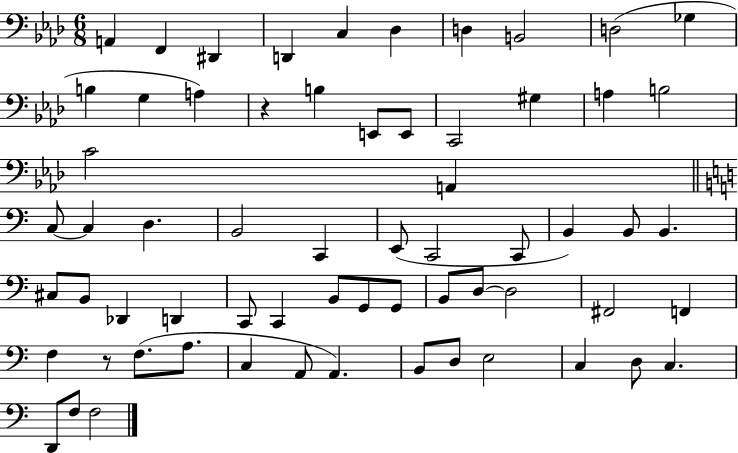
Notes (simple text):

A2/q F2/q D#2/q D2/q C3/q Db3/q D3/q B2/h D3/h Gb3/q B3/q G3/q A3/q R/q B3/q E2/e E2/e C2/h G#3/q A3/q B3/h C4/h A2/q C3/e C3/q D3/q. B2/h C2/q E2/e C2/h C2/e B2/q B2/e B2/q. C#3/e B2/e Db2/q D2/q C2/e C2/q B2/e G2/e G2/e B2/e D3/e D3/h F#2/h F2/q F3/q R/e F3/e. A3/e. C3/q A2/e A2/q. B2/e D3/e E3/h C3/q D3/e C3/q. D2/e F3/e F3/h